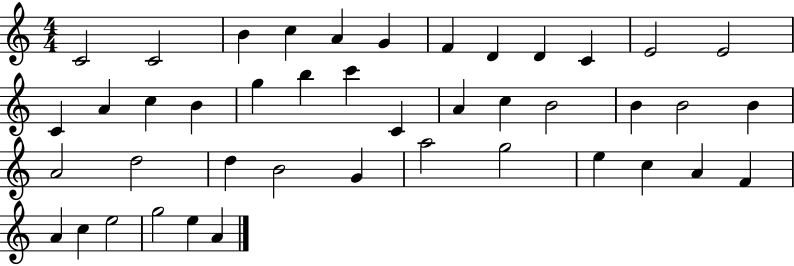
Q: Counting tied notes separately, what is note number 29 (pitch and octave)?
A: D5